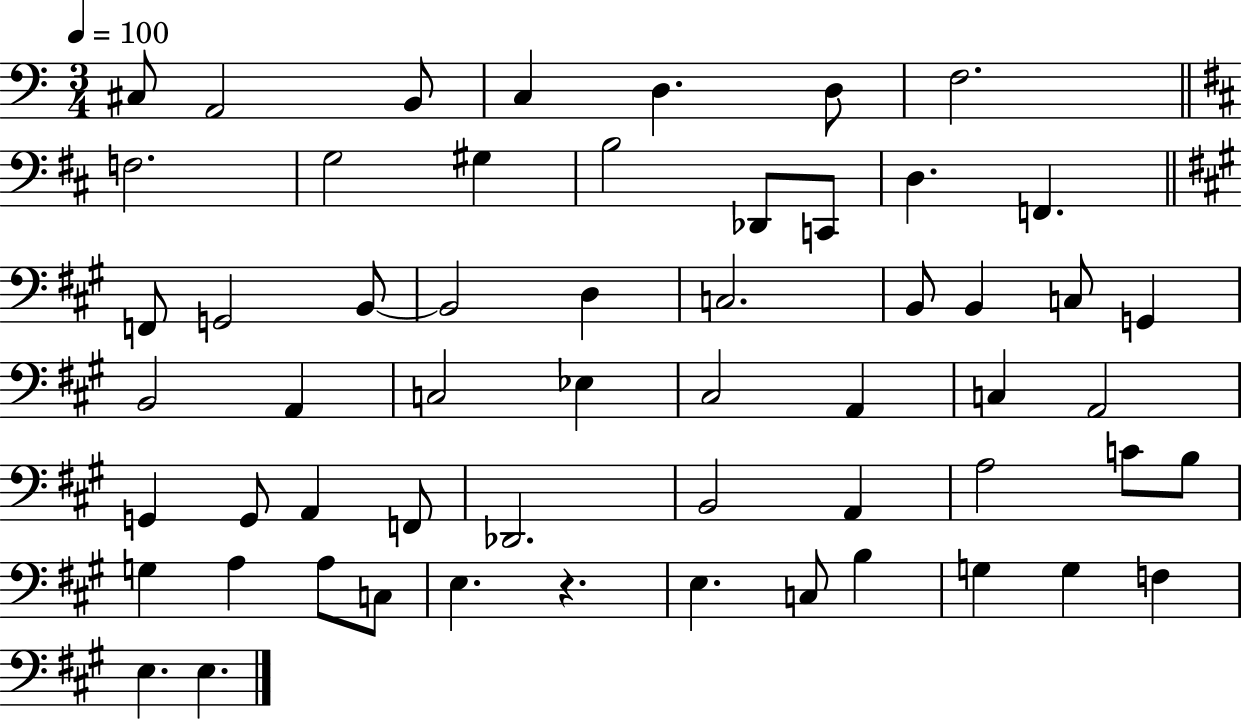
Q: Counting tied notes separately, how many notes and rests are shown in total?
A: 57